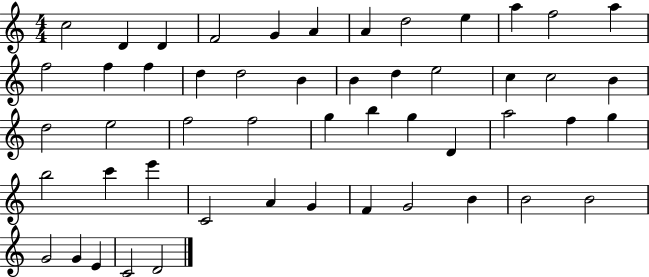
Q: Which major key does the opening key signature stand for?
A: C major